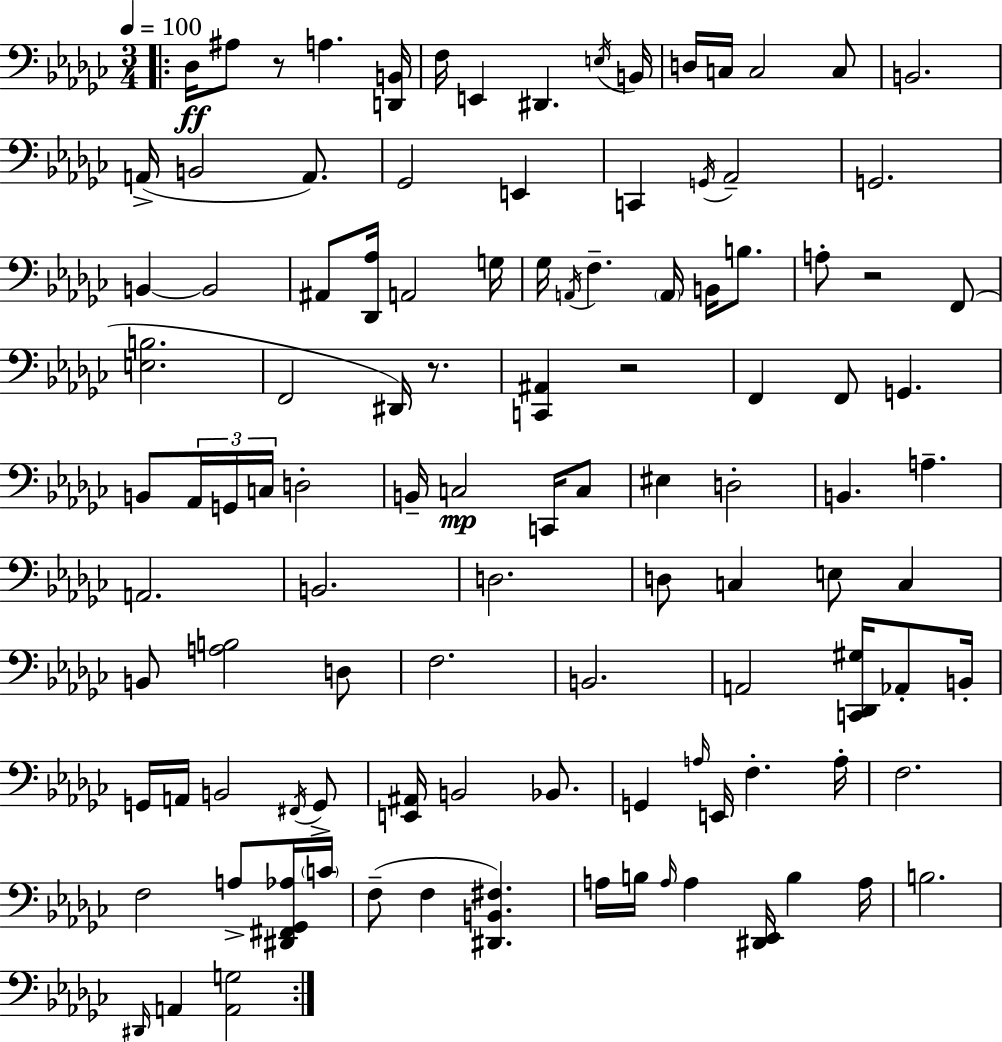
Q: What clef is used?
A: bass